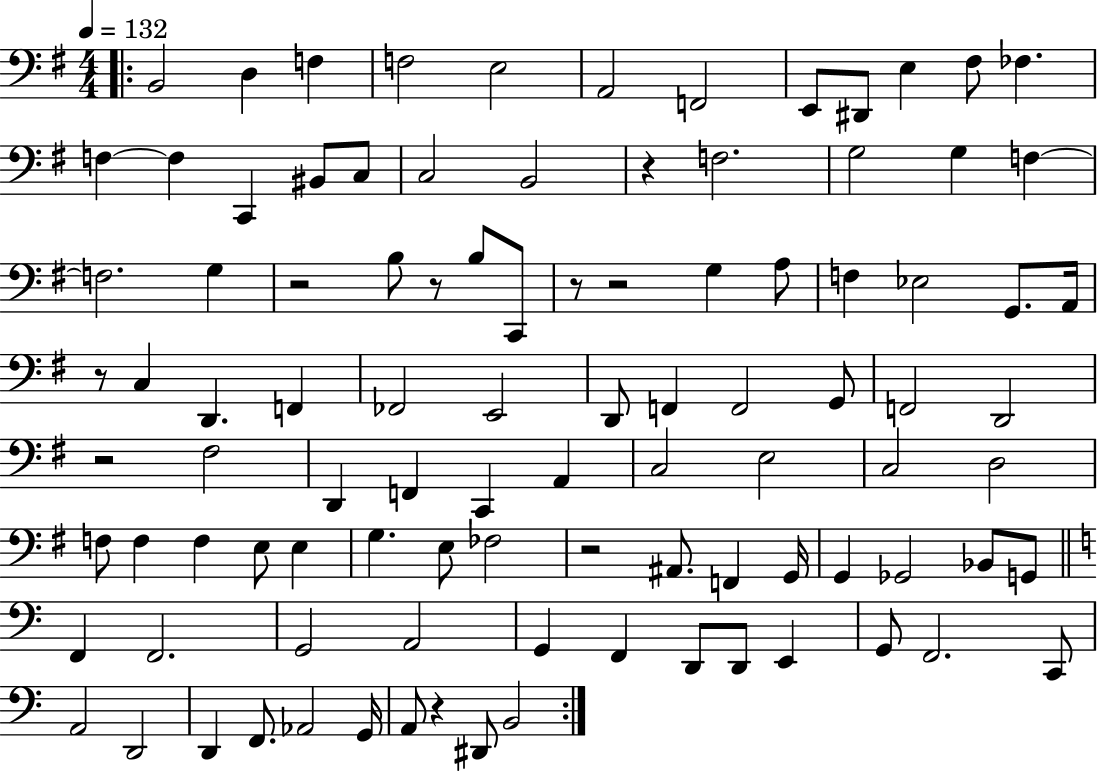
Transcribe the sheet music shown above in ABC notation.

X:1
T:
M:4/4
L:1/8
Q:1/4=132
K:G clef=bass
|: B,,4 D,2 =F,2 | =F,4 E,4 | A,,4 =F,,4 | E,, ^D,, E,2 F, _F,3 |
=F,2- =F,2 C,,2 ^B,, C, | C,4 B,,4 | z2 =F,6 | G,4 G,2 =F,2- |
=F,6 G,2 | z4 B, z B, C,, | z z4 G,2 A, | =F,2 _E,4 G,,3/2 A,,/2 |
z C,2 D,,3 =F,,2 | _F,,4 E,,4 | D,, =F,,2 =F,,4 G,, | =F,,4 D,,4 |
z4 F,4 | D,,2 =F,,2 C,,2 A,,2 | C,4 E,4 | C,4 D,4 |
=F, =F,2 =F,2 E, E,2 | G,3 E, _F,4 | z4 ^A,,3/2 =F,,2 G,,/2 | G,,2 _G,,4 _B,, =G,, ||
K:C clef=bass
F,,2 F,,6 | G,,4 A,,4 | G,,2 F,,2 D,, D,, E,,2 | G,, F,,6 C,, |
A,,4 D,,4 | D,,2 F,,3/2 _A,,4 G,,/2 | A,, z2 ^D,, B,,4 :|